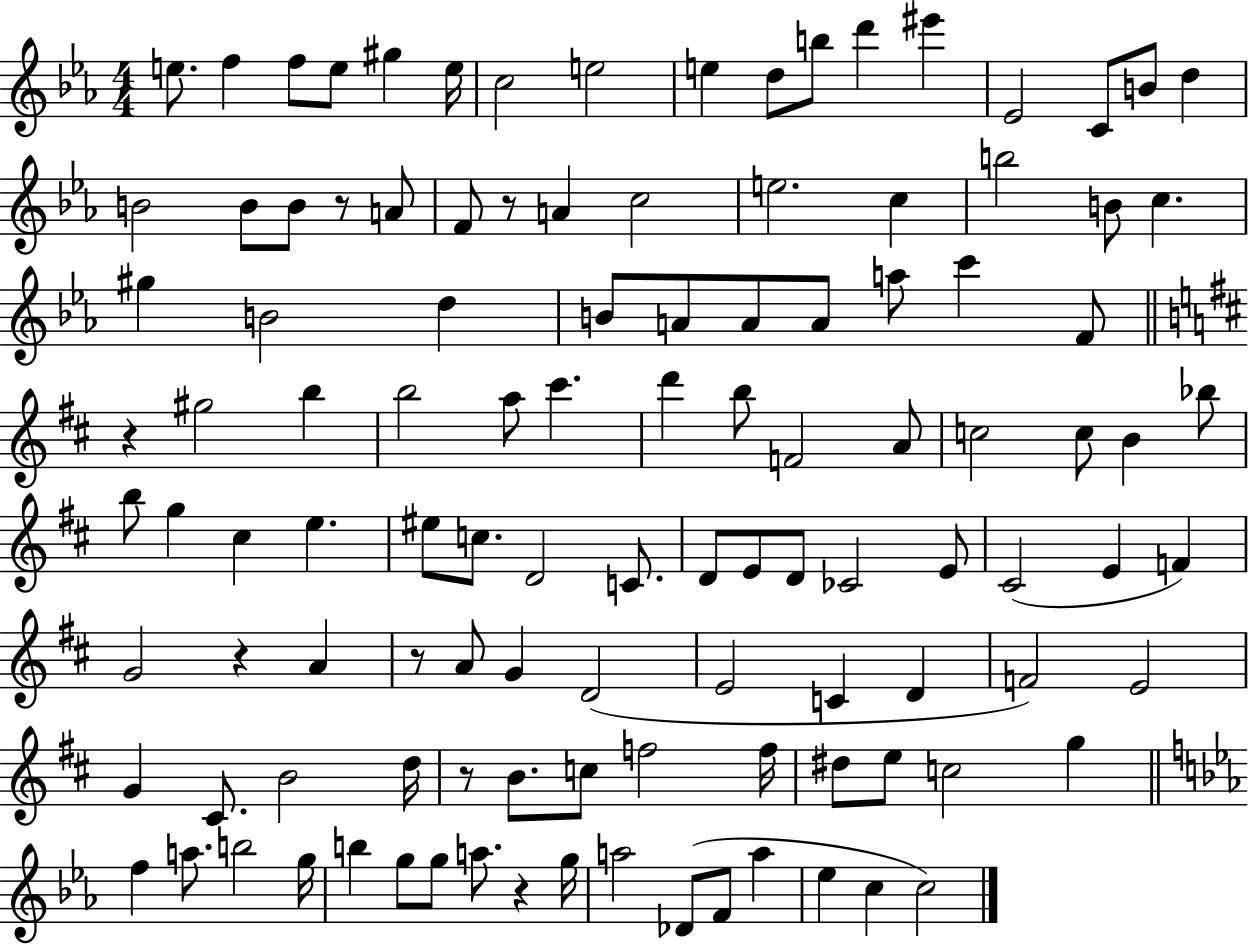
E5/e. F5/q F5/e E5/e G#5/q E5/s C5/h E5/h E5/q D5/e B5/e D6/q E#6/q Eb4/h C4/e B4/e D5/q B4/h B4/e B4/e R/e A4/e F4/e R/e A4/q C5/h E5/h. C5/q B5/h B4/e C5/q. G#5/q B4/h D5/q B4/e A4/e A4/e A4/e A5/e C6/q F4/e R/q G#5/h B5/q B5/h A5/e C#6/q. D6/q B5/e F4/h A4/e C5/h C5/e B4/q Bb5/e B5/e G5/q C#5/q E5/q. E#5/e C5/e. D4/h C4/e. D4/e E4/e D4/e Cb4/h E4/e C#4/h E4/q F4/q G4/h R/q A4/q R/e A4/e G4/q D4/h E4/h C4/q D4/q F4/h E4/h G4/q C#4/e. B4/h D5/s R/e B4/e. C5/e F5/h F5/s D#5/e E5/e C5/h G5/q F5/q A5/e. B5/h G5/s B5/q G5/e G5/e A5/e. R/q G5/s A5/h Db4/e F4/e A5/q Eb5/q C5/q C5/h